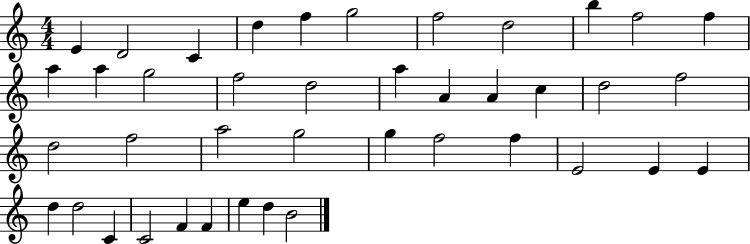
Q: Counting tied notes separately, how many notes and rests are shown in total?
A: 41